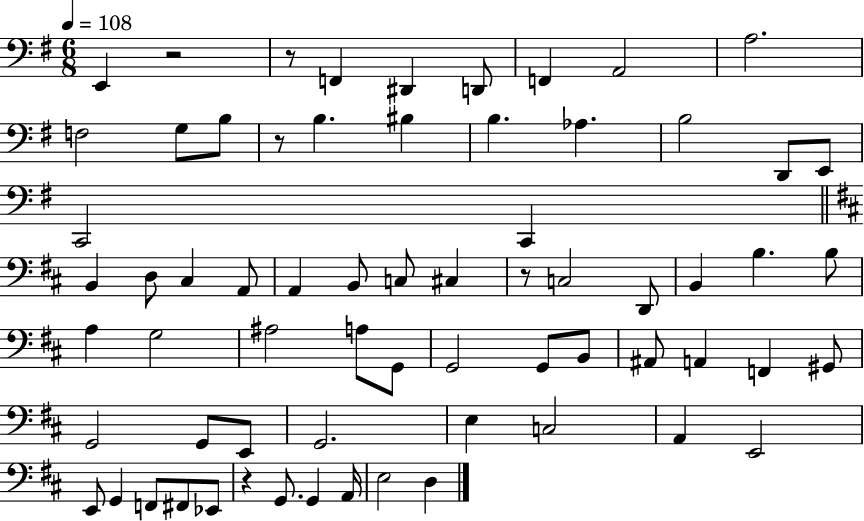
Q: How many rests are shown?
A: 5